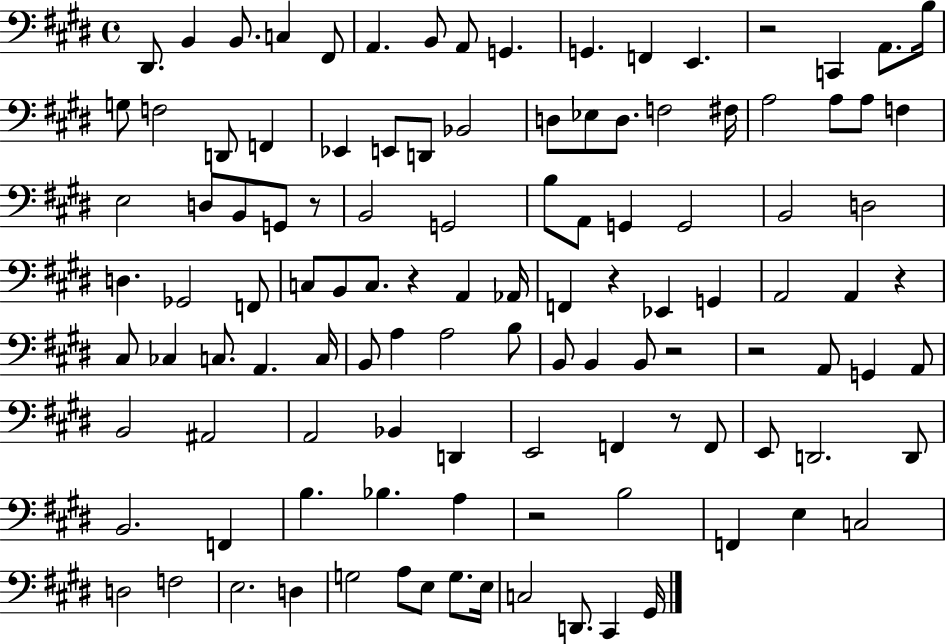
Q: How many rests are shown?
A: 9